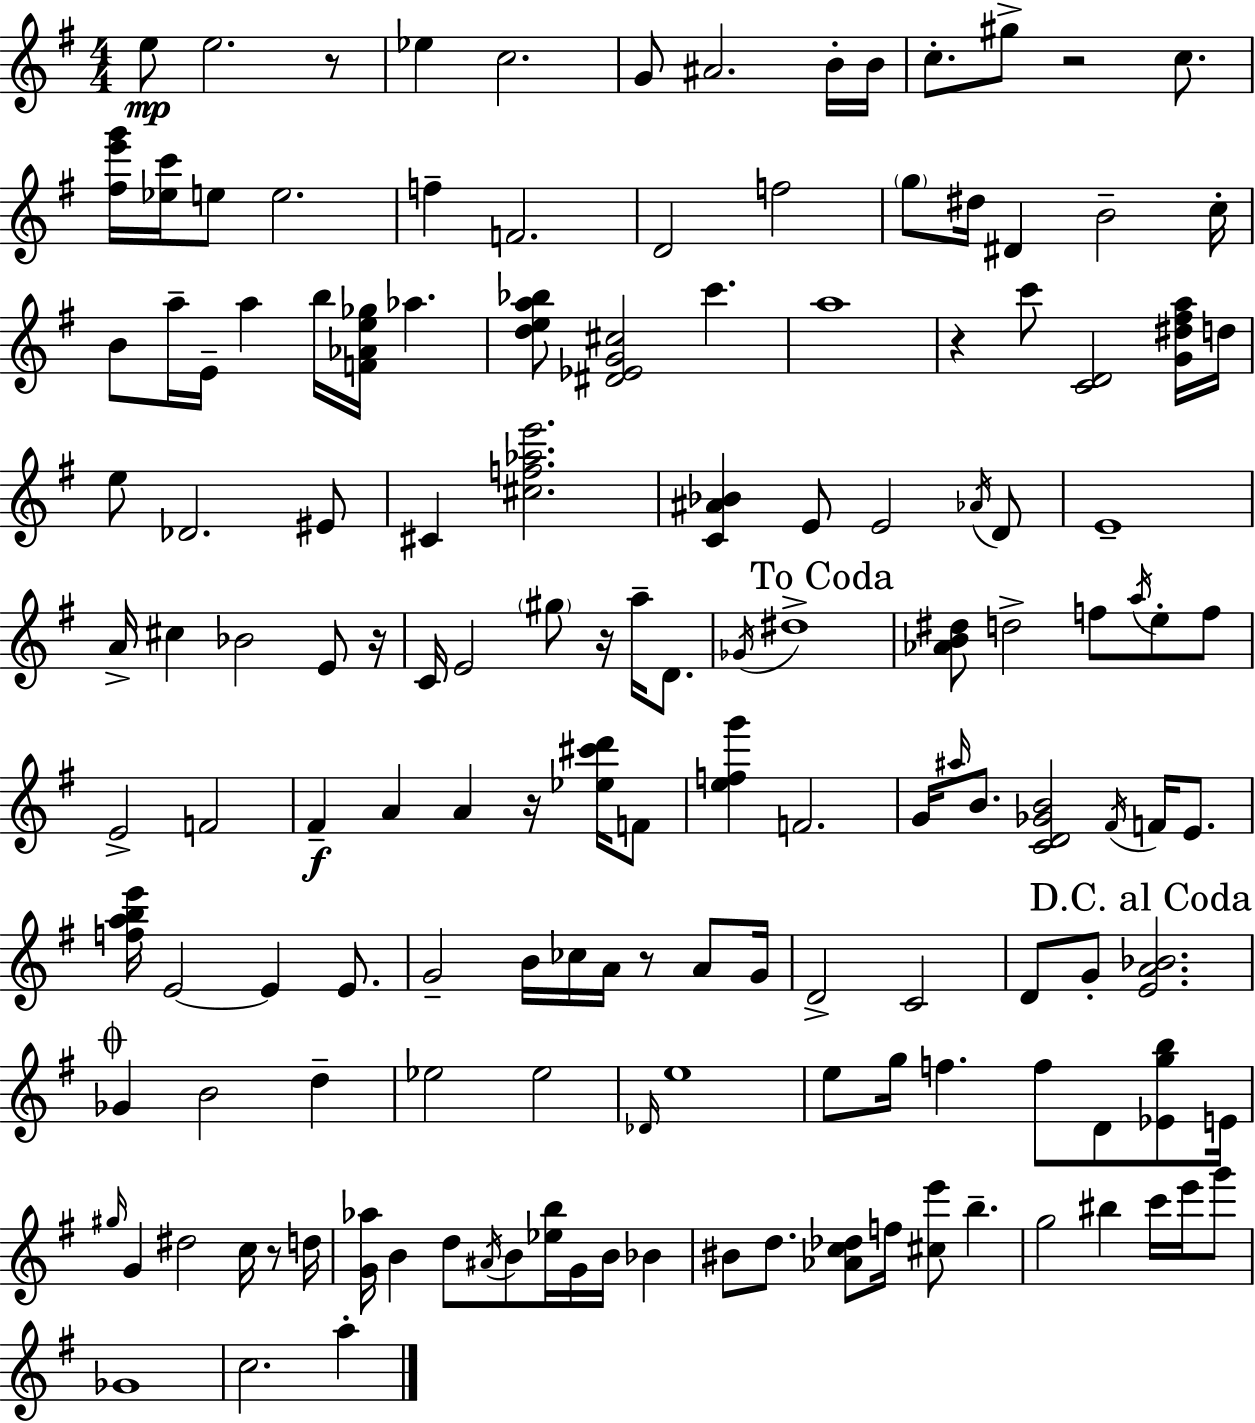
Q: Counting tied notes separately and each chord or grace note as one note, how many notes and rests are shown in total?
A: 148